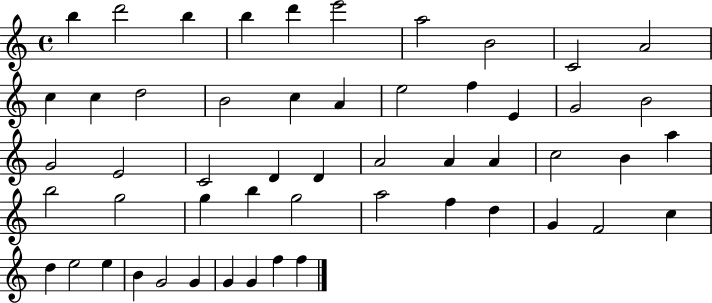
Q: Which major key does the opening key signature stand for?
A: C major